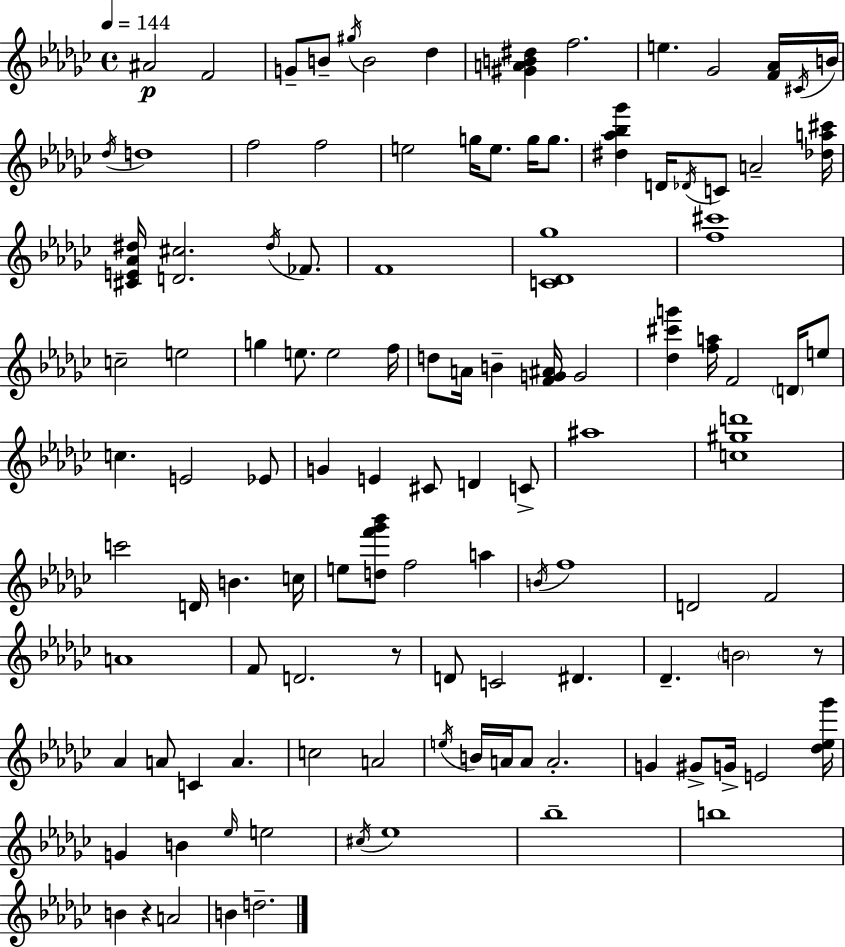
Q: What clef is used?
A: treble